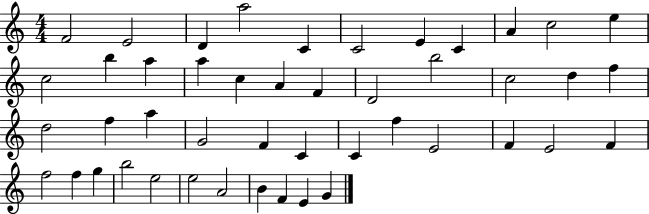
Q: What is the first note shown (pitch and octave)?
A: F4